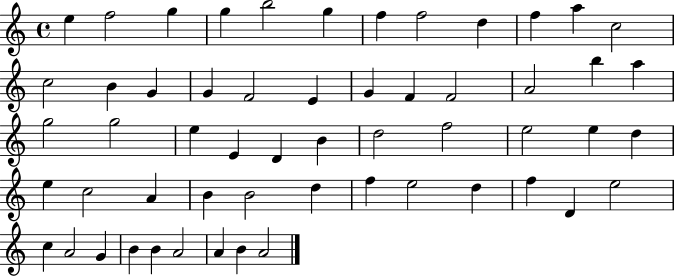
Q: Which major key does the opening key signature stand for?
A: C major